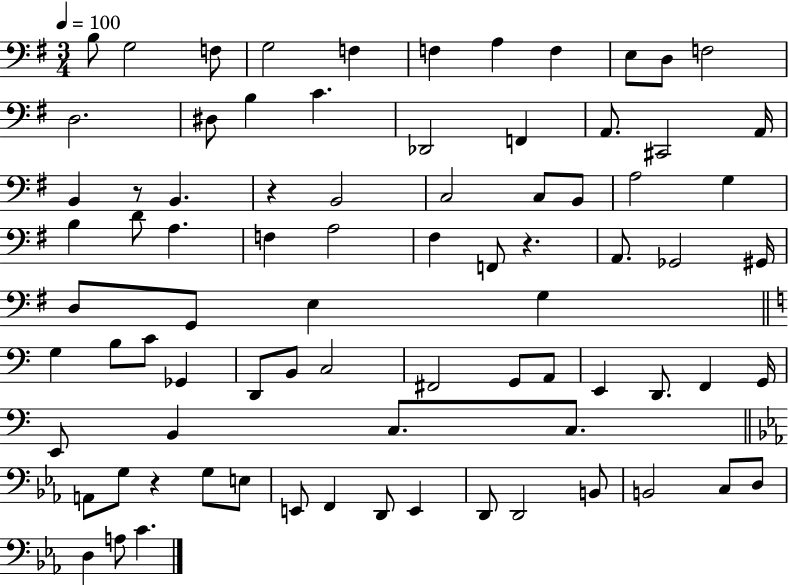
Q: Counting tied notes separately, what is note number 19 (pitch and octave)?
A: C#2